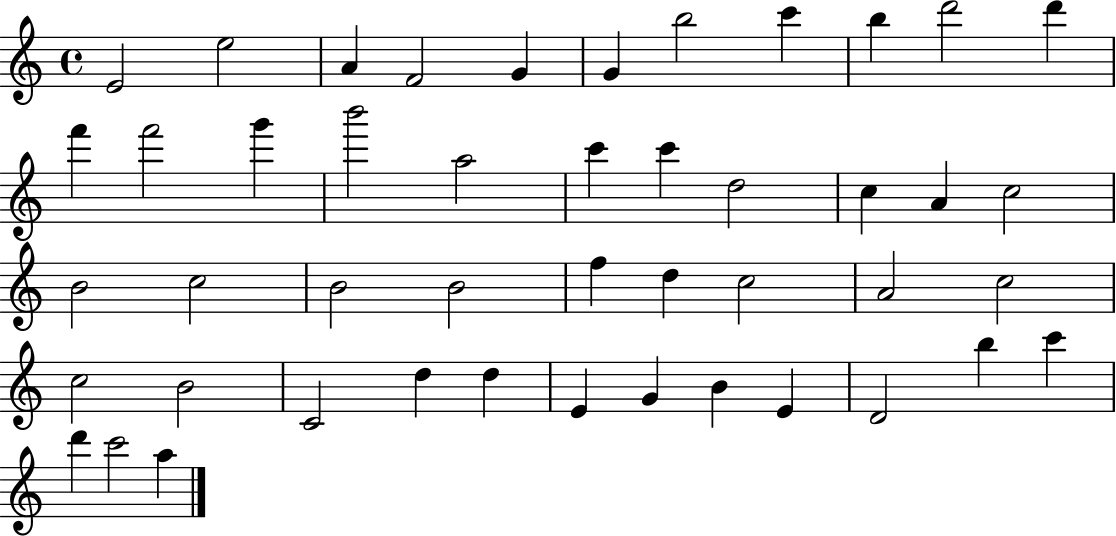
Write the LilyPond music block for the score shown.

{
  \clef treble
  \time 4/4
  \defaultTimeSignature
  \key c \major
  e'2 e''2 | a'4 f'2 g'4 | g'4 b''2 c'''4 | b''4 d'''2 d'''4 | \break f'''4 f'''2 g'''4 | b'''2 a''2 | c'''4 c'''4 d''2 | c''4 a'4 c''2 | \break b'2 c''2 | b'2 b'2 | f''4 d''4 c''2 | a'2 c''2 | \break c''2 b'2 | c'2 d''4 d''4 | e'4 g'4 b'4 e'4 | d'2 b''4 c'''4 | \break d'''4 c'''2 a''4 | \bar "|."
}